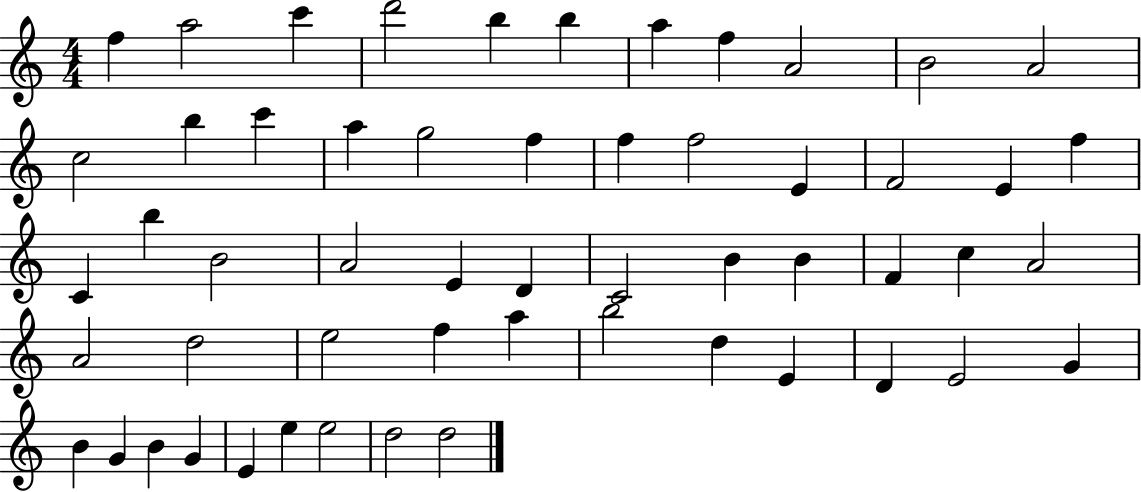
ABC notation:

X:1
T:
M:4/4
L:1/8
K:C
f2 a4 c'2 | d'4 b2 b2 | a2 f2 A4 | B4 A4 |
c4 b2 c'2 | a2 g4 f2 | f2 f4 E2 | F4 E2 f2 |
C2 b2 B4 | A4 E2 D2 | C4 B2 B2 | F2 c2 A4 |
A4 d4 | e4 f2 a2 | b4 d2 E2 | D2 E4 G2 |
B2 G2 B2 G2 | E2 e2 e4 | d4 d4 |]